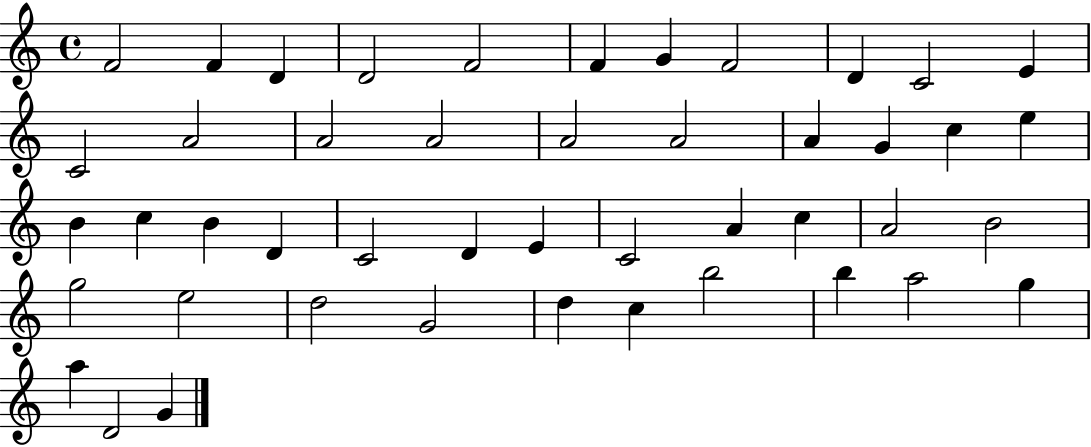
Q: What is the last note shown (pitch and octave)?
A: G4